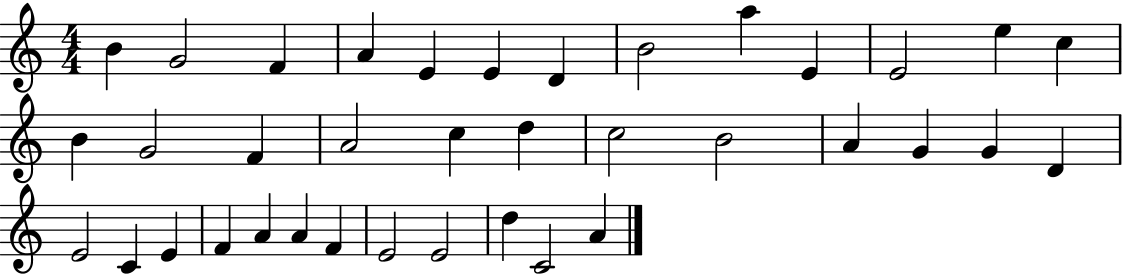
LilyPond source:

{
  \clef treble
  \numericTimeSignature
  \time 4/4
  \key c \major
  b'4 g'2 f'4 | a'4 e'4 e'4 d'4 | b'2 a''4 e'4 | e'2 e''4 c''4 | \break b'4 g'2 f'4 | a'2 c''4 d''4 | c''2 b'2 | a'4 g'4 g'4 d'4 | \break e'2 c'4 e'4 | f'4 a'4 a'4 f'4 | e'2 e'2 | d''4 c'2 a'4 | \break \bar "|."
}